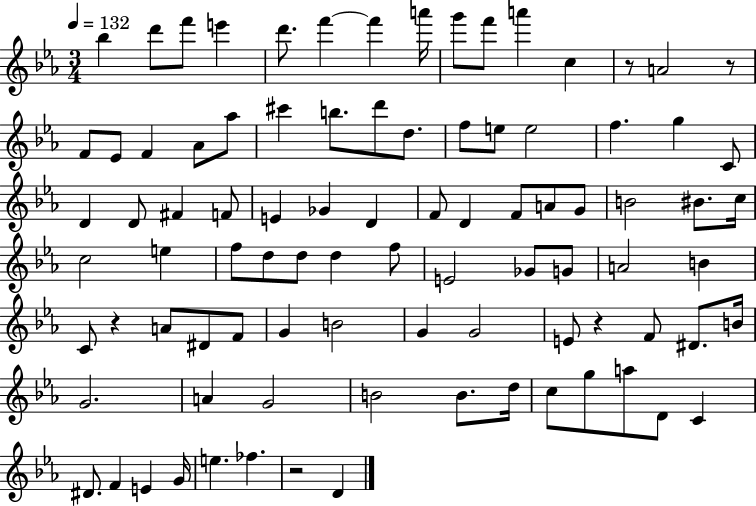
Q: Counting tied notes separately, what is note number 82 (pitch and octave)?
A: G4